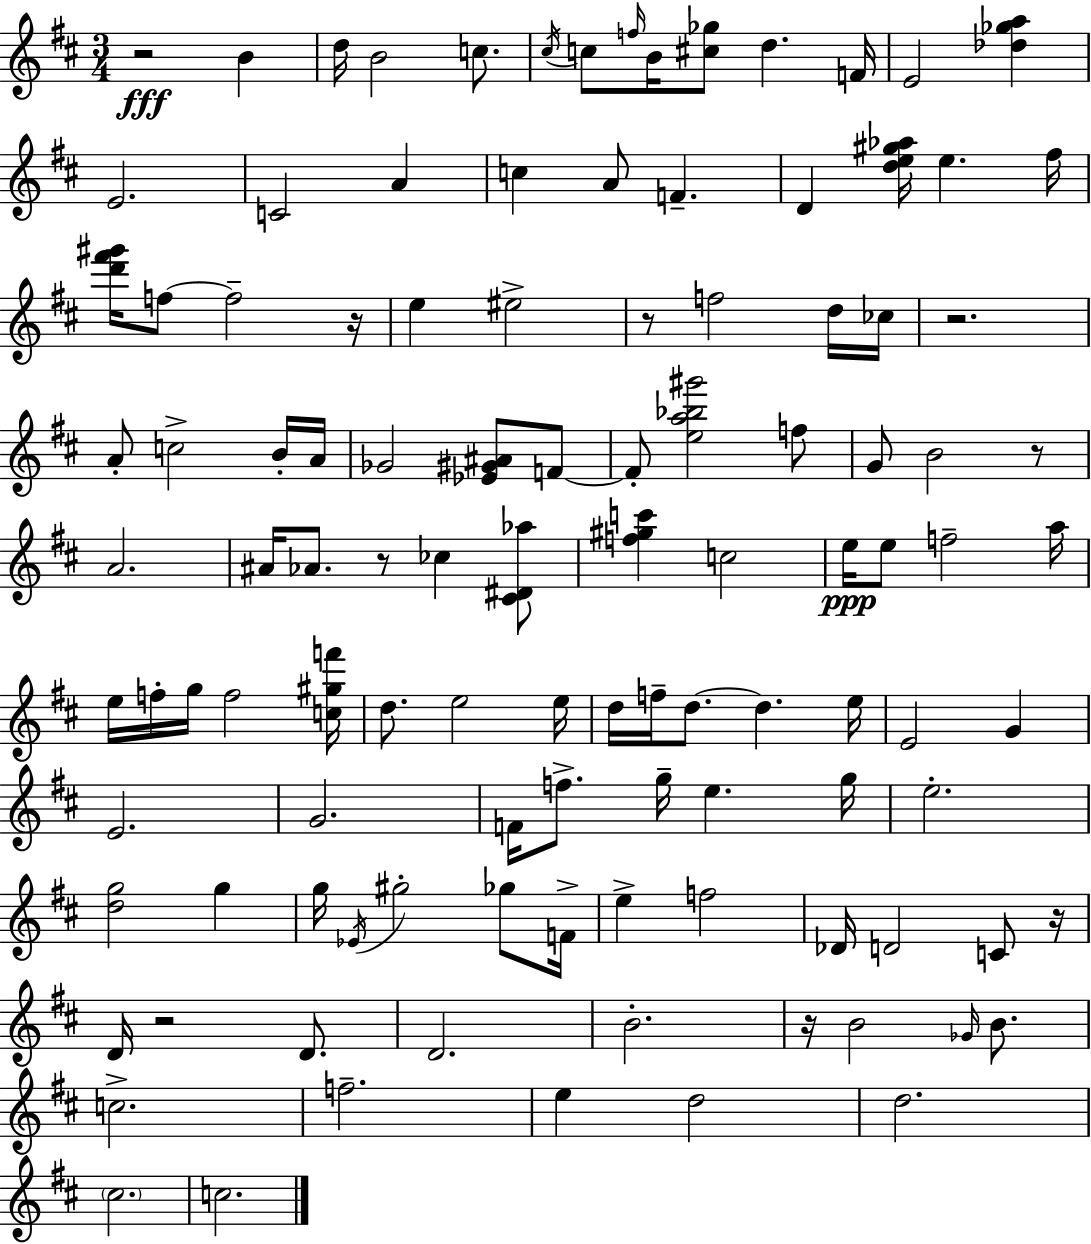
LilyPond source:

{
  \clef treble
  \numericTimeSignature
  \time 3/4
  \key d \major
  r2\fff b'4 | d''16 b'2 c''8. | \acciaccatura { cis''16 } c''8 \grace { f''16 } b'16 <cis'' ges''>8 d''4. f'16 | e'2 <des'' ges'' a''>4 | \break e'2. | c'2 a'4 | c''4 a'8 f'4.-- | d'4 <d'' e'' gis'' aes''>16 e''4. fis''16 | \break <d''' fis''' gis'''>16 f''8~ f''2-- r16 | e''4 eis''2-> | r8 f''2 d''16 ces''16 | r2. | \break a'8-. c''2-> b'16-. a'16 | ges'2 <ees' gis' ais'>8 f'8~ | f'8-. <e'' a'' bes'' gis'''>2 f''8 | g'8 b'2 r8 | \break a'2. | ais'16 aes'8. r8 ces''4 <cis' dis' aes''>8 | <f'' gis'' c'''>4 c''2 | e''16\ppp e''8 f''2-- a''16 | \break e''16 f''16-. g''16 f''2 <c'' gis'' f'''>16 | d''8. e''2 e''16 | d''16 f''16-- d''8.~ d''4. e''16 | e'2 g'4 | \break e'2. | g'2. | f'16 f''8.-> g''16-- e''4. g''16 | e''2.-. | \break <d'' g''>2 g''4 | g''16 \acciaccatura { ees'16 } gis''2-. ges''8 f'16-> | e''4-> f''2 | des'16 d'2 c'8 r16 | \break d'16 r2 d'8. | d'2. | b'2.-. | r16 b'2 \grace { ges'16 } b'8. | \break c''2.-> | f''2.-- | e''4 d''2 | d''2. | \break \parenthesize cis''2. | c''2. | \bar "|."
}